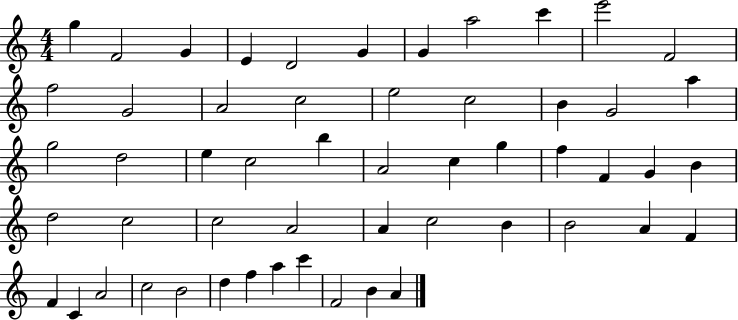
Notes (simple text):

G5/q F4/h G4/q E4/q D4/h G4/q G4/q A5/h C6/q E6/h F4/h F5/h G4/h A4/h C5/h E5/h C5/h B4/q G4/h A5/q G5/h D5/h E5/q C5/h B5/q A4/h C5/q G5/q F5/q F4/q G4/q B4/q D5/h C5/h C5/h A4/h A4/q C5/h B4/q B4/h A4/q F4/q F4/q C4/q A4/h C5/h B4/h D5/q F5/q A5/q C6/q F4/h B4/q A4/q